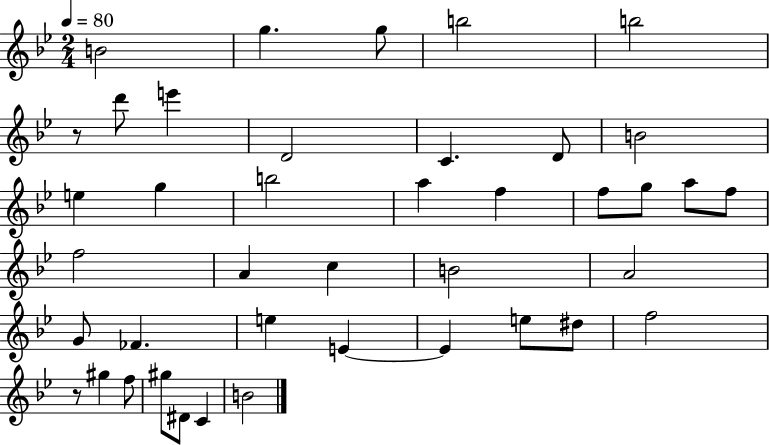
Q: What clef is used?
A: treble